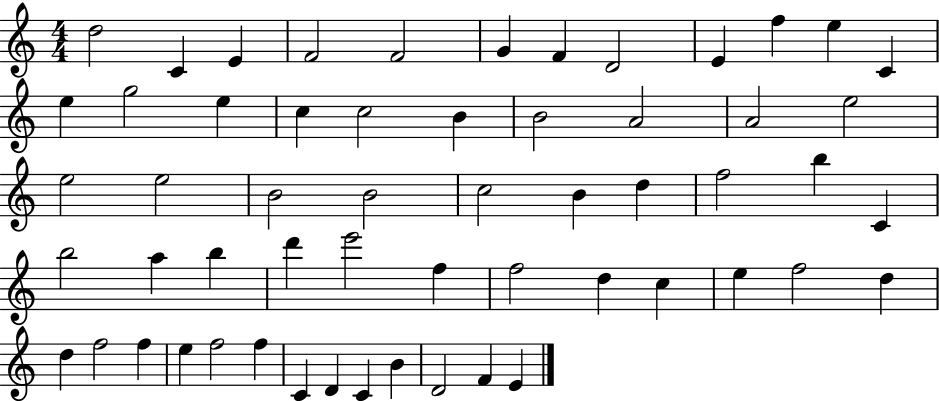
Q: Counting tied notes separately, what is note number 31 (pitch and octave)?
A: B5